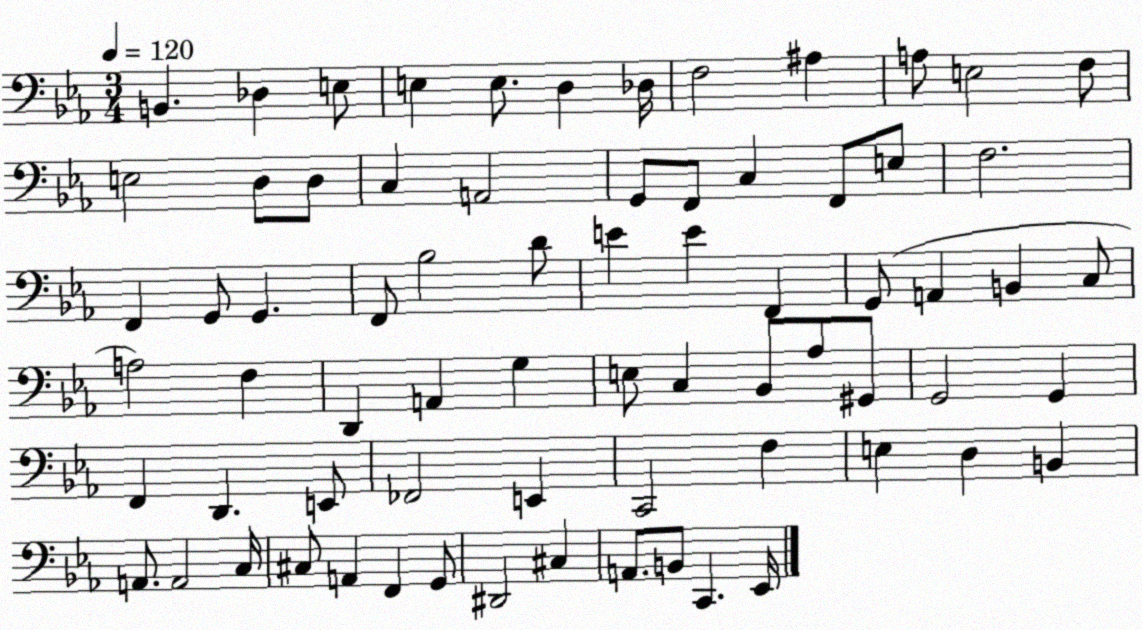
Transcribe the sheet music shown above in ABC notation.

X:1
T:
M:3/4
L:1/8
Q:1/4=120
K:Eb clef=bass
=B,,3 _D,2 =E, | =E,2 =E,3/2 D,2 _D,/2 | F,4 ^A,2 | =A, =E,4 F, |
=E,4 D, D, | C,2 =A,,4 | G,, F,, C,2 F,, =E, | F,6 |
F,,2 G,, G,,3 | F,, B,4 D | =E2 =E2 F,,2 | (G,, =A,,2 =B,,2 C, |
=A,4) F,2 | D,,2 =A,,2 G,2 | =E, C,2 B,, A, ^G,, | G,,4 G,,2 |
F,,2 D,,3 =E,, | _F,,4 =E,,2 | C,,4 F,2 | =E,2 D,2 =B,,2 |
=A,,3/2 =A,,4 C,/2 | ^C, =A,,2 F,,2 G,, | ^D,,4 ^C,2 | =A,,3/2 =B,, C,,3 E,,/2 |]